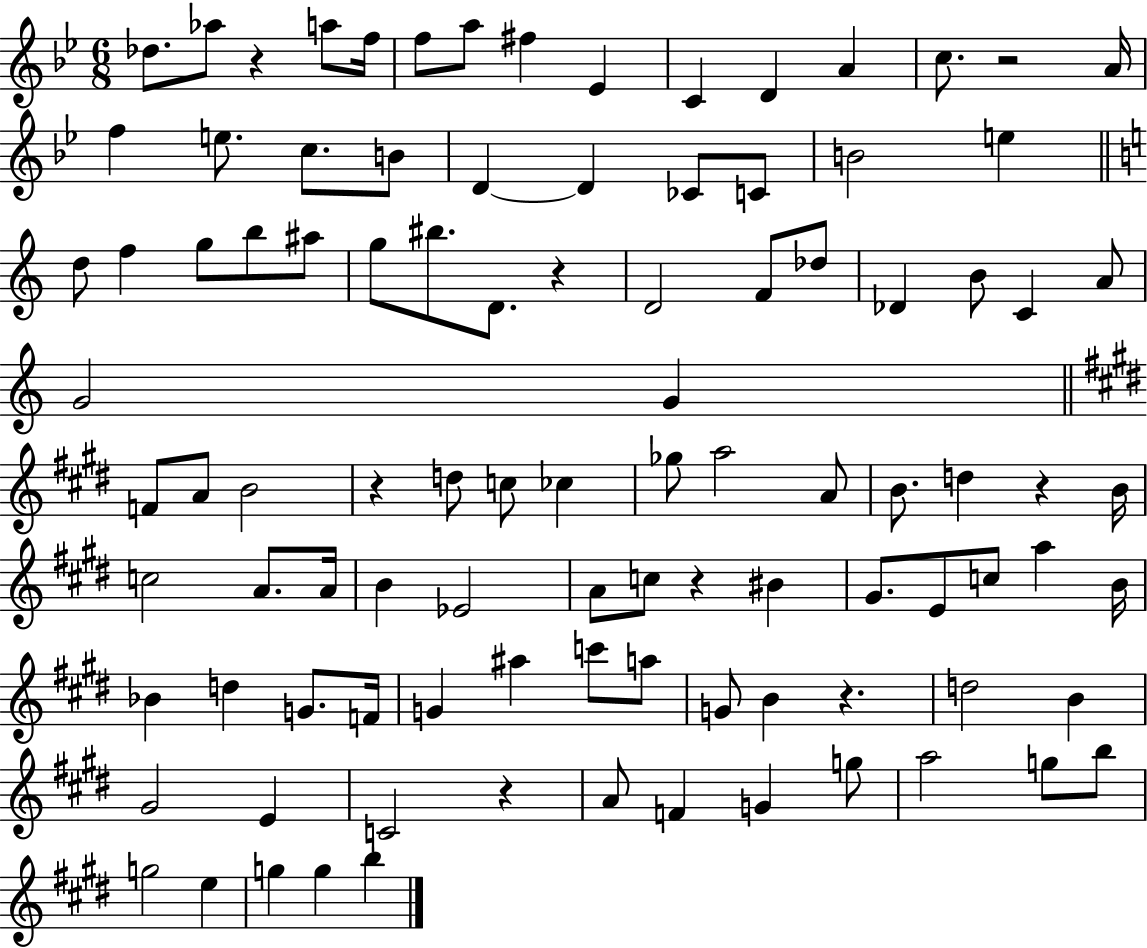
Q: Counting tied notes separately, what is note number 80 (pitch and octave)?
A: C4